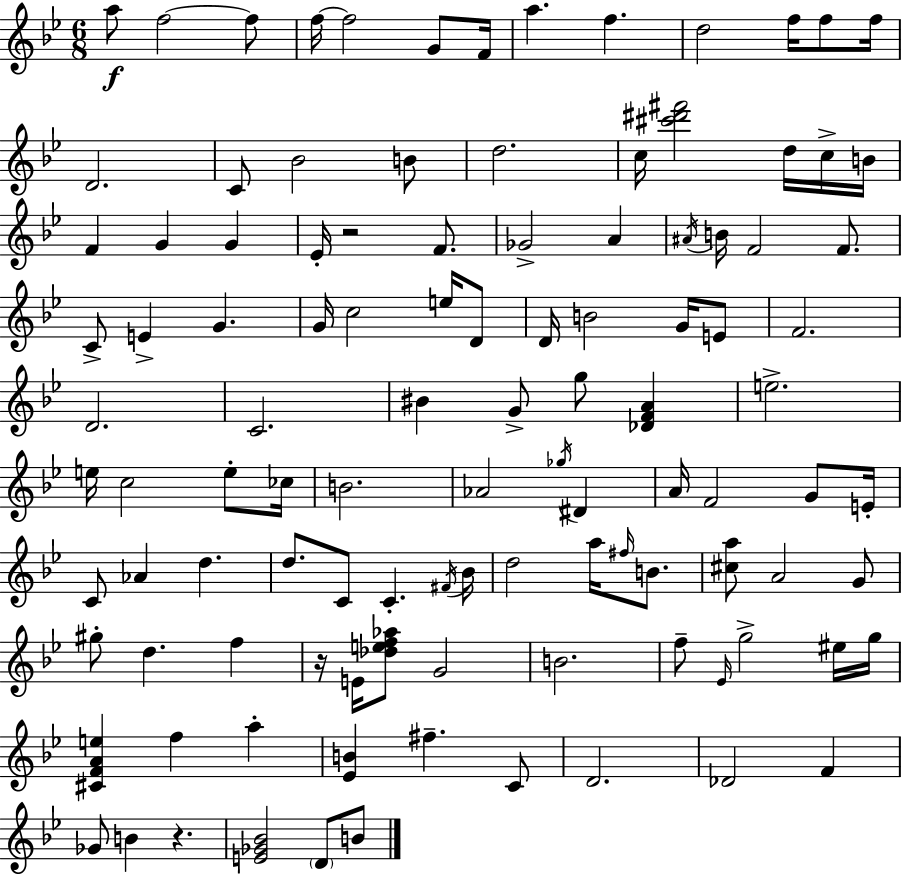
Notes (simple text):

A5/e F5/h F5/e F5/s F5/h G4/e F4/s A5/q. F5/q. D5/h F5/s F5/e F5/s D4/h. C4/e Bb4/h B4/e D5/h. C5/s [C#6,D#6,F#6]/h D5/s C5/s B4/s F4/q G4/q G4/q Eb4/s R/h F4/e. Gb4/h A4/q {A#4/s} B4/s F4/h F4/e. C4/e E4/q G4/q. G4/s C5/h E5/s D4/e D4/s B4/h G4/s E4/e F4/h. D4/h. C4/h. B#4/q G4/e G5/e [Db4,F4,A4]/q E5/h. E5/s C5/h E5/e Cb5/s B4/h. Ab4/h {Gb5/s} D#4/q A4/s F4/h G4/e E4/s C4/e Ab4/q D5/q. D5/e. C4/e C4/q. {F#4/s} Bb4/s D5/h A5/s {F#5/s} B4/e. [C#5,A5]/e A4/h G4/e G#5/e D5/q. F5/q R/s E4/s [Db5,E5,F5,Ab5]/e G4/h B4/h. F5/e {Eb4/s} G5/h E#5/s G5/s [C#4,F4,A4,E5]/q F5/q A5/q [Eb4,B4]/q F#5/q. C4/e D4/h. Db4/h F4/q Gb4/e B4/q R/q. [E4,Gb4,Bb4]/h D4/e B4/e